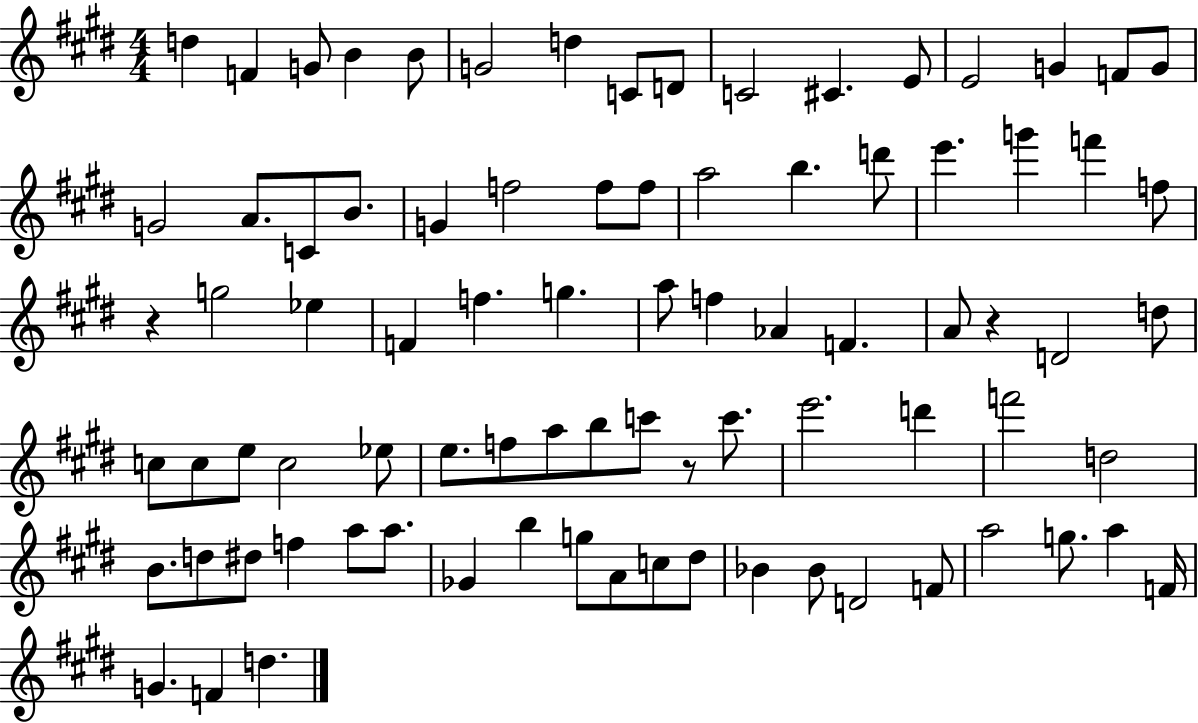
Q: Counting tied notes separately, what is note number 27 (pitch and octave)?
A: D6